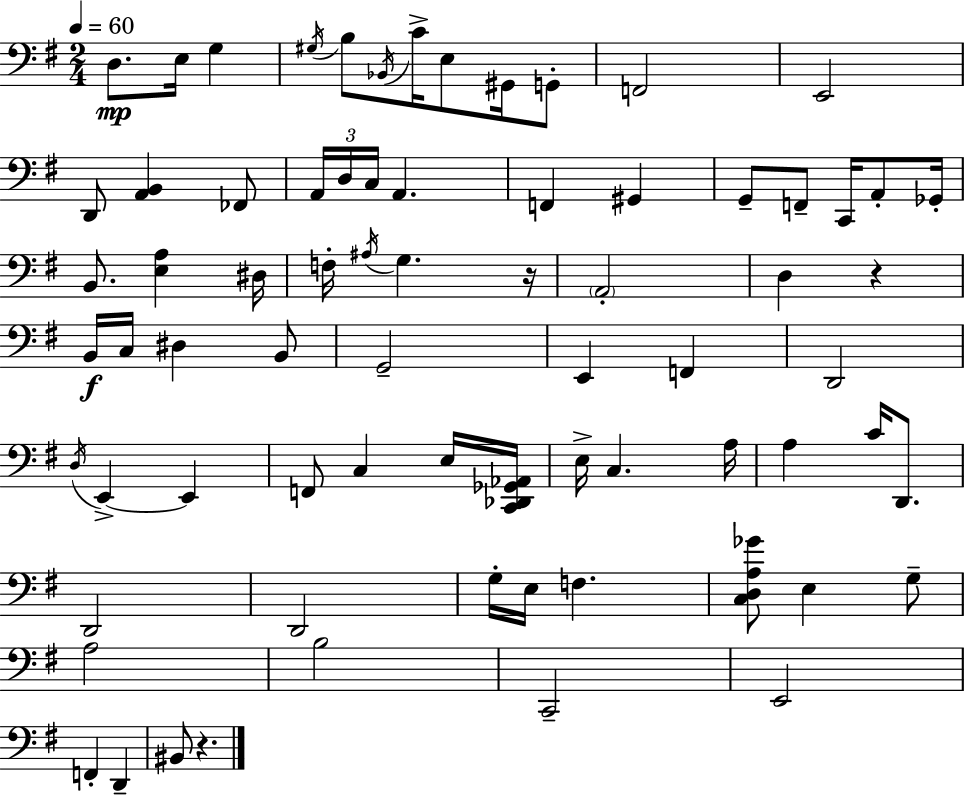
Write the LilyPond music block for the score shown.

{
  \clef bass
  \numericTimeSignature
  \time 2/4
  \key g \major
  \tempo 4 = 60
  d8.\mp e16 g4 | \acciaccatura { gis16 } b8 \acciaccatura { bes,16 } c'16-> e8 gis,16 g,8-. | f,2 | e,2 | \break d,8 <a, b,>4 fes,8 | \tuplet 3/2 { a,16 d16 c16 } a,4. | f,4 gis,4 | g,8-- f,8-- c,16 a,8-. ges,16-. | \break b,8. <e a>4 dis16 | f16-. \acciaccatura { ais16 } g4. r16 | \parenthesize a,2-. | d4 r4 | \break b,16\f c16 dis4 b,8 | g,2-- | e,4 f,4 | d,2 | \break \acciaccatura { d16 } e,4->~ e,4 | f,8 c4 e16 <c, des, ges, aes,>16 | e16-> c4. a16 | a4 c'16 d,8. | \break d,2 | d,2 | g16-. e16 f4. | <c d a ges'>8 e4 g8-- | \break a2 | b2 | c,2-- | e,2 | \break f,4-. d,4-- | bis,8 r4. | \bar "|."
}